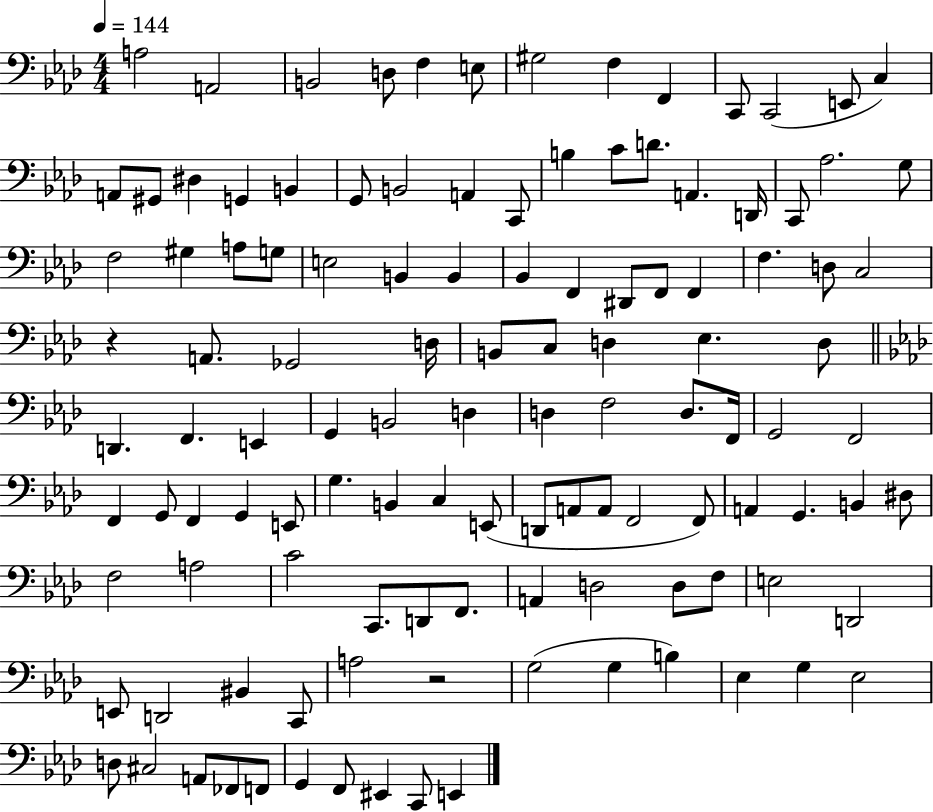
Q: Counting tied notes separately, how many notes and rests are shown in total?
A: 118